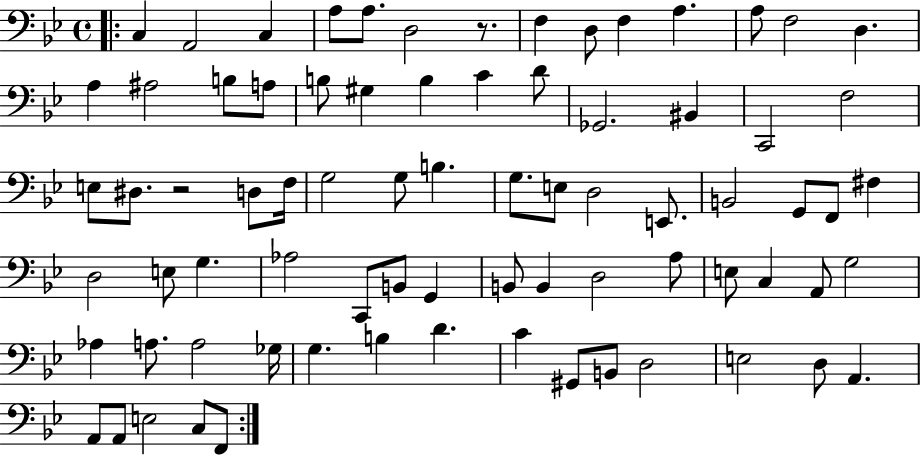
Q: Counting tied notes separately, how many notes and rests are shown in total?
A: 77